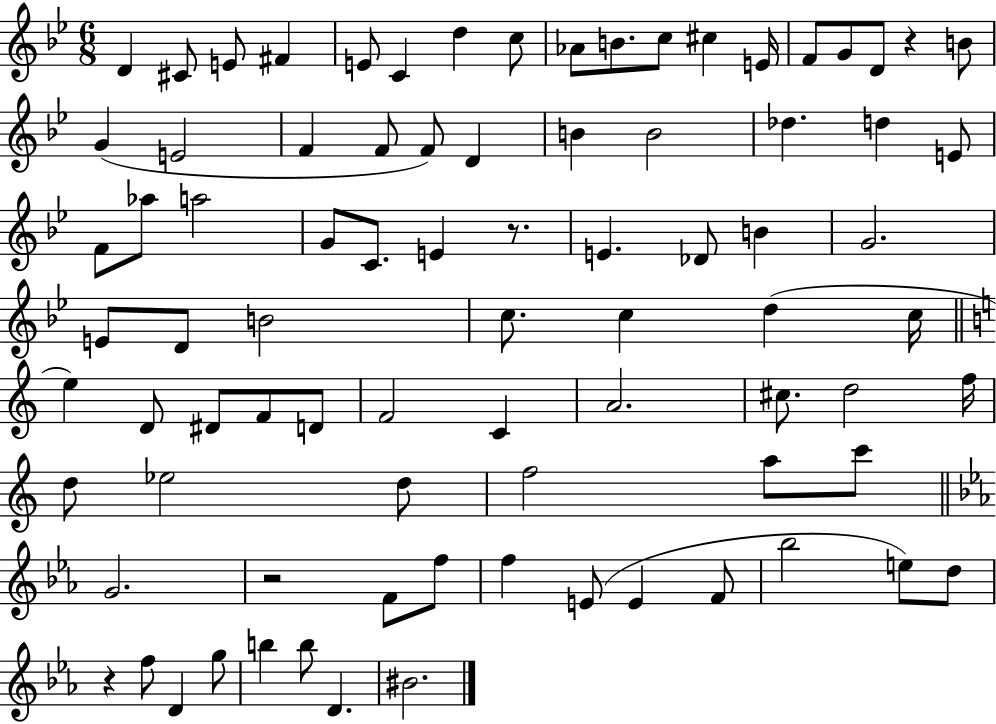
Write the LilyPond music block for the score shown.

{
  \clef treble
  \numericTimeSignature
  \time 6/8
  \key bes \major
  d'4 cis'8 e'8 fis'4 | e'8 c'4 d''4 c''8 | aes'8 b'8. c''8 cis''4 e'16 | f'8 g'8 d'8 r4 b'8 | \break g'4( e'2 | f'4 f'8 f'8) d'4 | b'4 b'2 | des''4. d''4 e'8 | \break f'8 aes''8 a''2 | g'8 c'8. e'4 r8. | e'4. des'8 b'4 | g'2. | \break e'8 d'8 b'2 | c''8. c''4 d''4( c''16 | \bar "||" \break \key c \major e''4) d'8 dis'8 f'8 d'8 | f'2 c'4 | a'2. | cis''8. d''2 f''16 | \break d''8 ees''2 d''8 | f''2 a''8 c'''8 | \bar "||" \break \key ees \major g'2. | r2 f'8 f''8 | f''4 e'8( e'4 f'8 | bes''2 e''8) d''8 | \break r4 f''8 d'4 g''8 | b''4 b''8 d'4. | bis'2. | \bar "|."
}